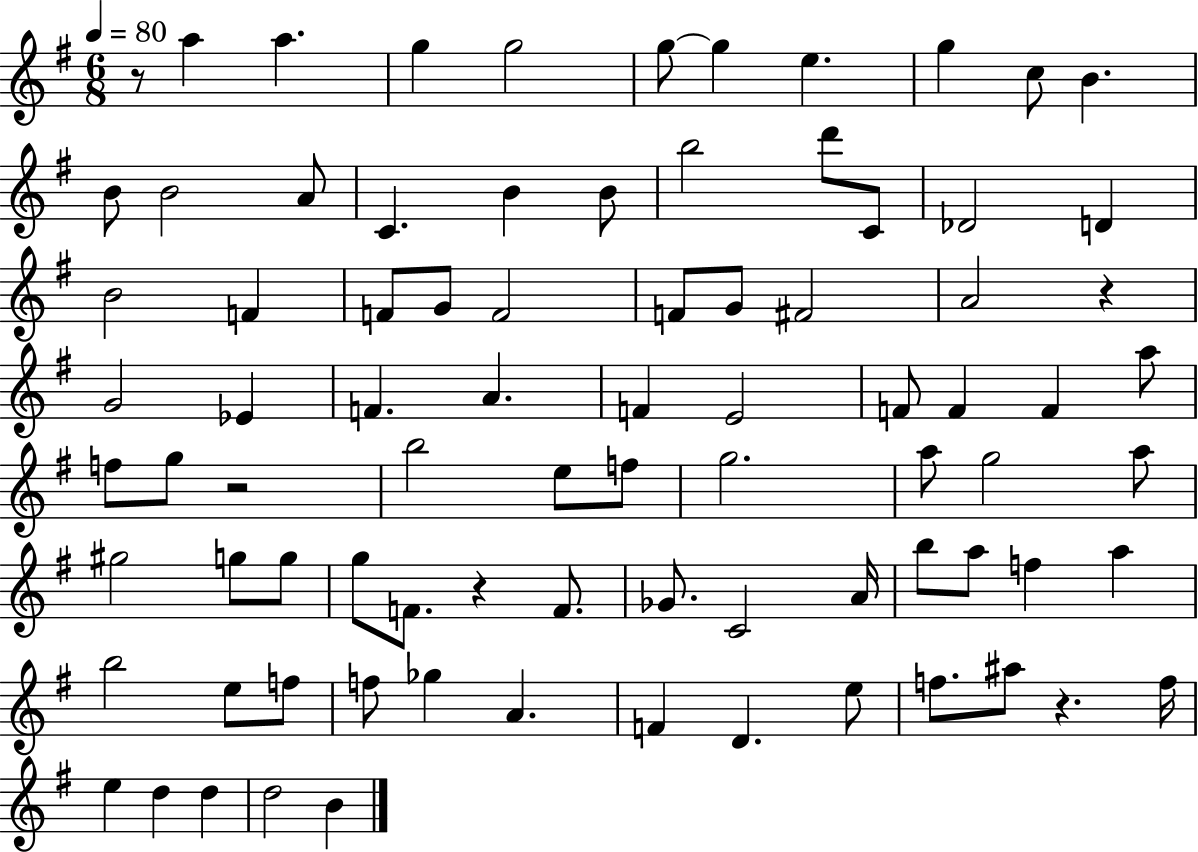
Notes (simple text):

R/e A5/q A5/q. G5/q G5/h G5/e G5/q E5/q. G5/q C5/e B4/q. B4/e B4/h A4/e C4/q. B4/q B4/e B5/h D6/e C4/e Db4/h D4/q B4/h F4/q F4/e G4/e F4/h F4/e G4/e F#4/h A4/h R/q G4/h Eb4/q F4/q. A4/q. F4/q E4/h F4/e F4/q F4/q A5/e F5/e G5/e R/h B5/h E5/e F5/e G5/h. A5/e G5/h A5/e G#5/h G5/e G5/e G5/e F4/e. R/q F4/e. Gb4/e. C4/h A4/s B5/e A5/e F5/q A5/q B5/h E5/e F5/e F5/e Gb5/q A4/q. F4/q D4/q. E5/e F5/e. A#5/e R/q. F5/s E5/q D5/q D5/q D5/h B4/q